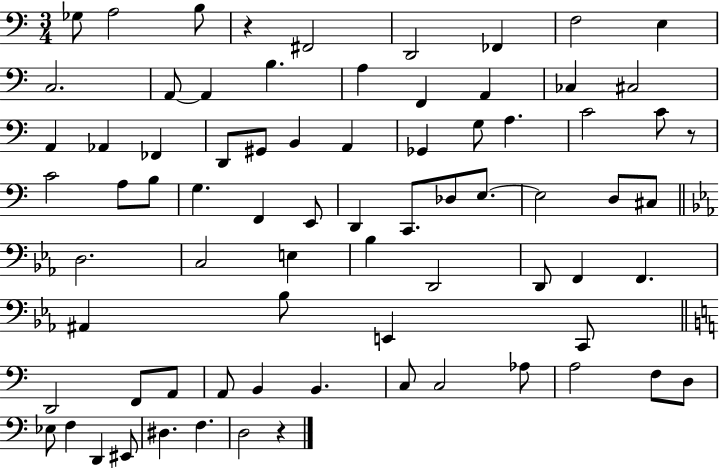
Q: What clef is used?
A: bass